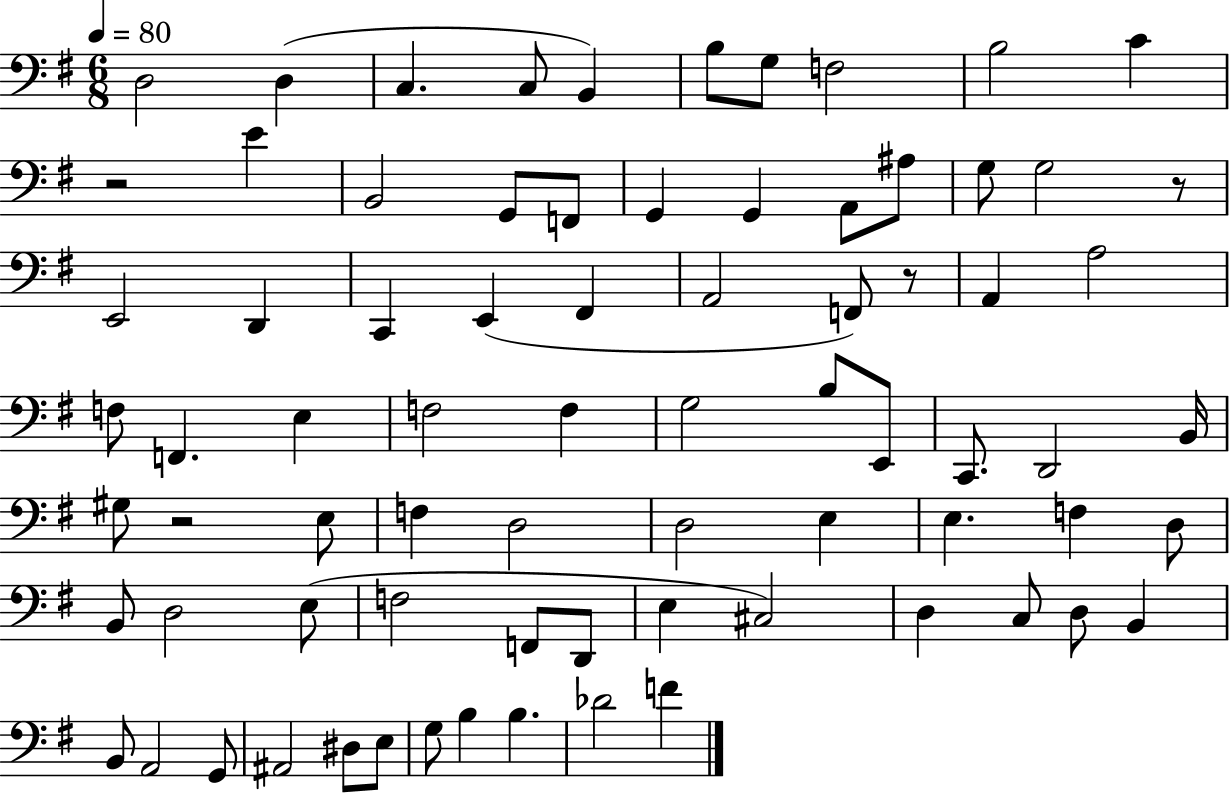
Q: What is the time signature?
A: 6/8